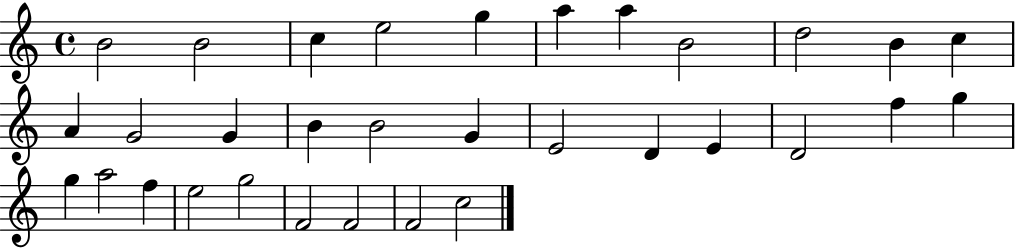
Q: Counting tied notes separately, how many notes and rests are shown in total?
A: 32